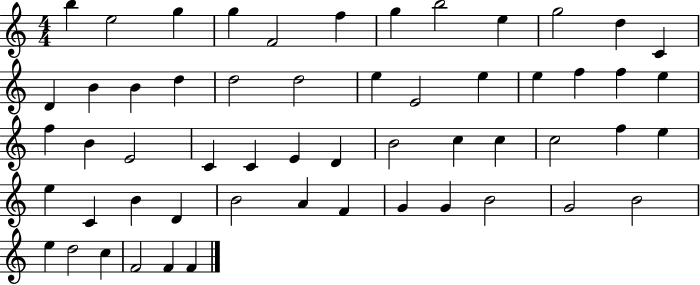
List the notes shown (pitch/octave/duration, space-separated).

B5/q E5/h G5/q G5/q F4/h F5/q G5/q B5/h E5/q G5/h D5/q C4/q D4/q B4/q B4/q D5/q D5/h D5/h E5/q E4/h E5/q E5/q F5/q F5/q E5/q F5/q B4/q E4/h C4/q C4/q E4/q D4/q B4/h C5/q C5/q C5/h F5/q E5/q E5/q C4/q B4/q D4/q B4/h A4/q F4/q G4/q G4/q B4/h G4/h B4/h E5/q D5/h C5/q F4/h F4/q F4/q